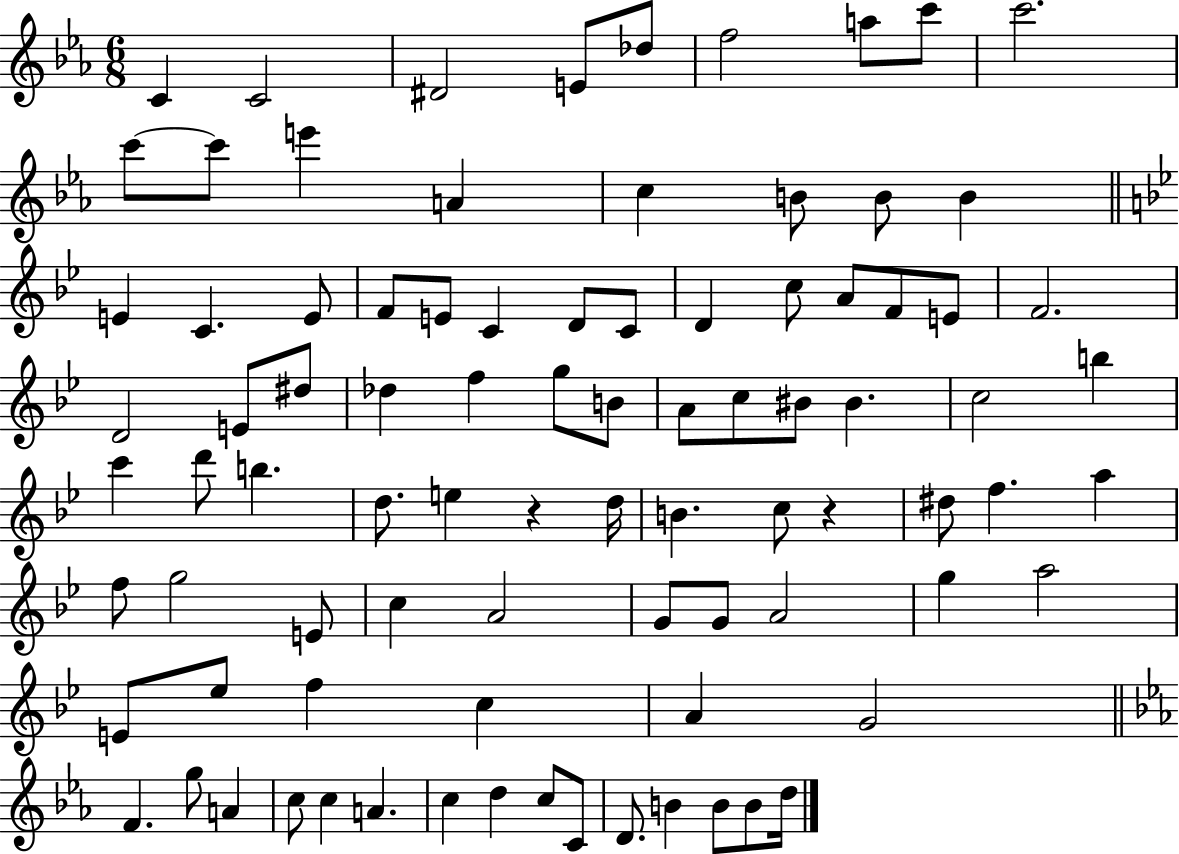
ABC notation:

X:1
T:
M:6/8
L:1/8
K:Eb
C2 C4 | ^D4 =E _d | f4 =a c' | c'6 |
c'- c' =e'2 =A2 | c2 =B =B =B2 ||
K:Gm
=E2 C3 =E | F =E C2 D C | D2 c A F =E | F6 |
D4 =E ^d | _d2 f2 g =B | A c ^B ^B3 | c4 =b2 |
c'2 d' =b3 | d3/2 =e2 z2 d/2 | =B3 c z2 | ^d f3 a2 |
f g4 =E | c2 A4 | G G A4 | g2 a4 |
=E _e f2 c2 | A2 G4 ||
K:Eb
F3 g =A2 | c c2 =A3 | c2 d2 c C | D3/2 =B2 =B =B d/2 |]